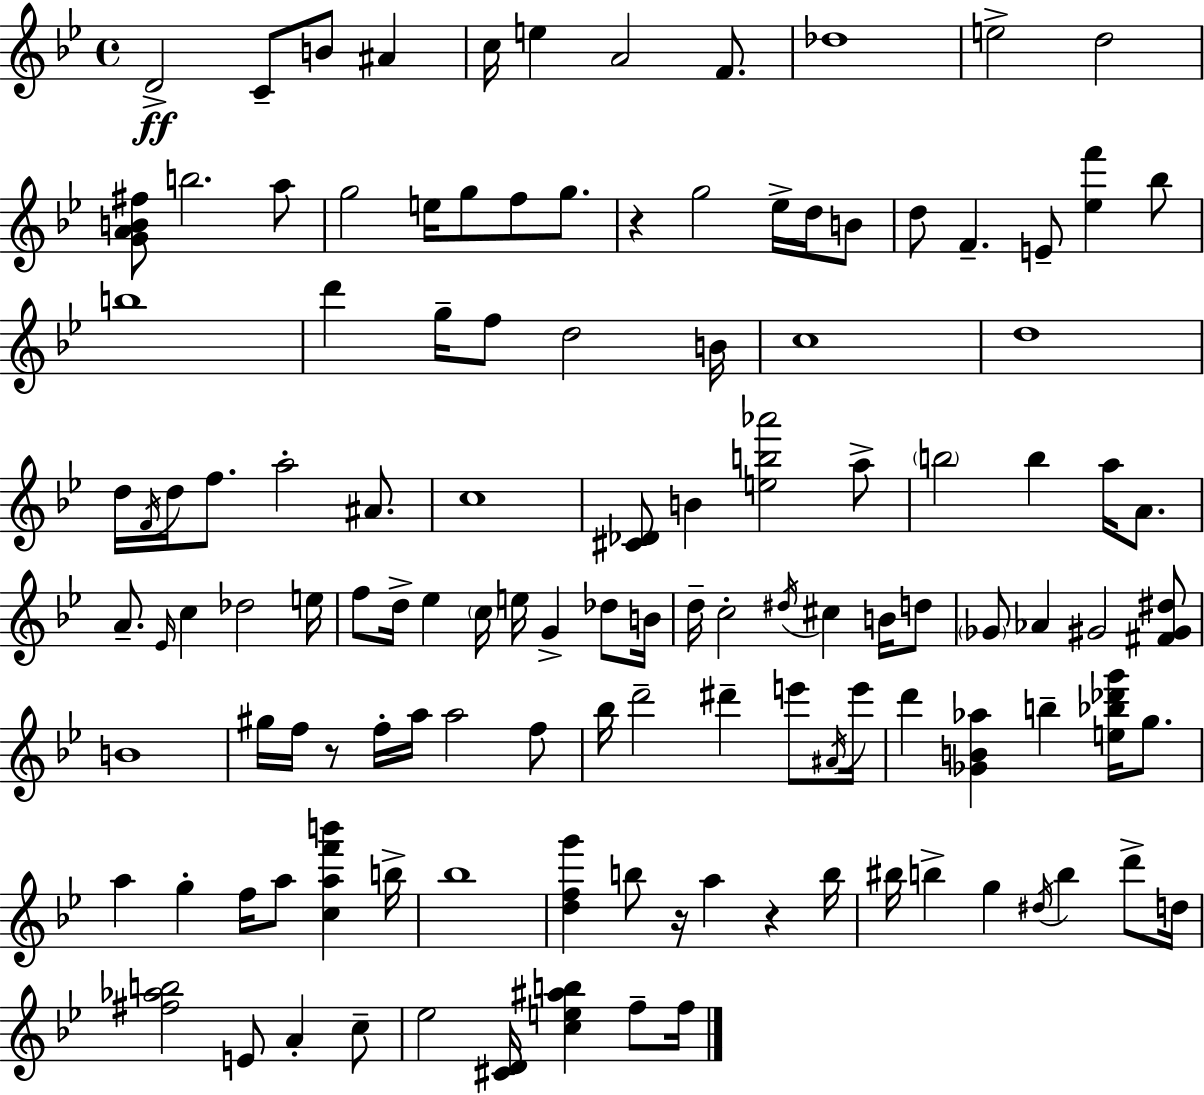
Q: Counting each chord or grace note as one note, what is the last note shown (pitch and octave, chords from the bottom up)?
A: F5